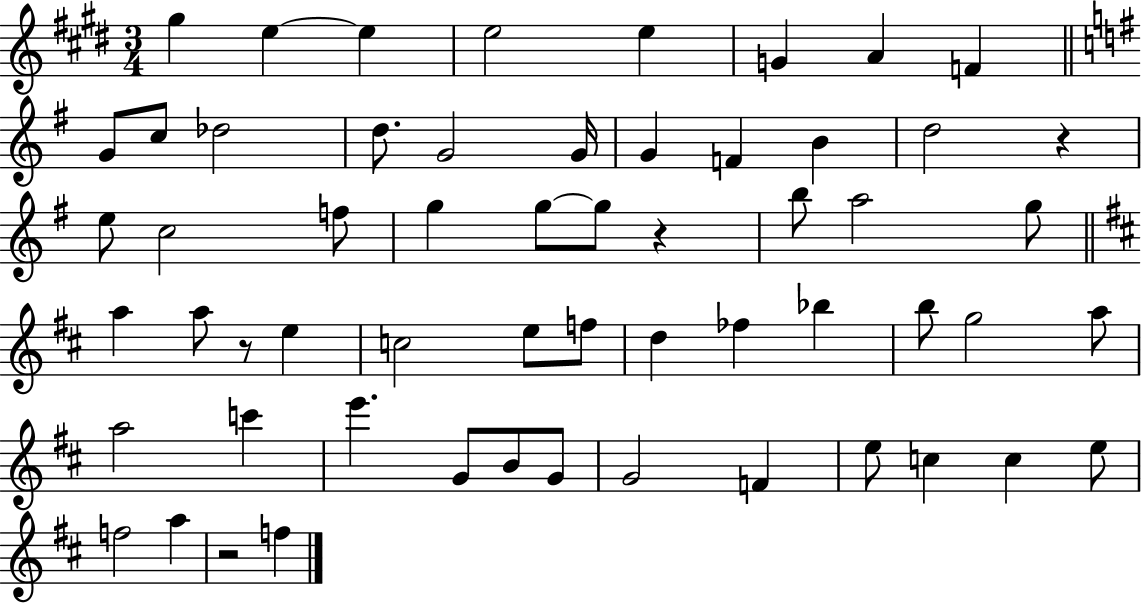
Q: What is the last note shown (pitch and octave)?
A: F5